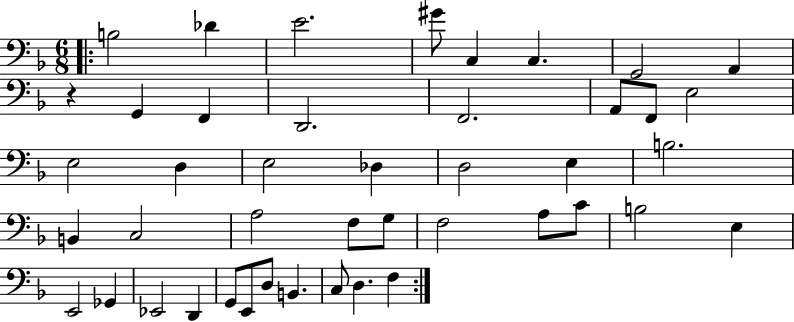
B3/h Db4/q E4/h. G#4/e C3/q C3/q. G2/h A2/q R/q G2/q F2/q D2/h. F2/h. A2/e F2/e E3/h E3/h D3/q E3/h Db3/q D3/h E3/q B3/h. B2/q C3/h A3/h F3/e G3/e F3/h A3/e C4/e B3/h E3/q E2/h Gb2/q Eb2/h D2/q G2/e E2/e D3/e B2/q. C3/e D3/q. F3/q